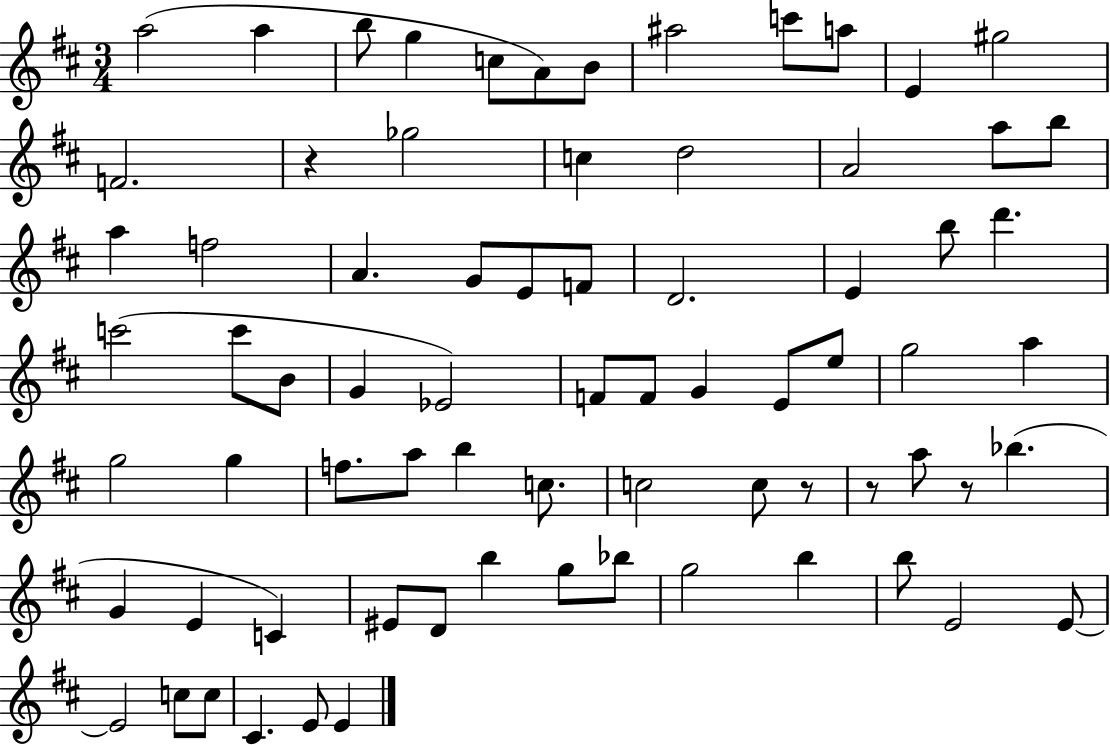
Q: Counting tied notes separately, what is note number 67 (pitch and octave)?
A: C5